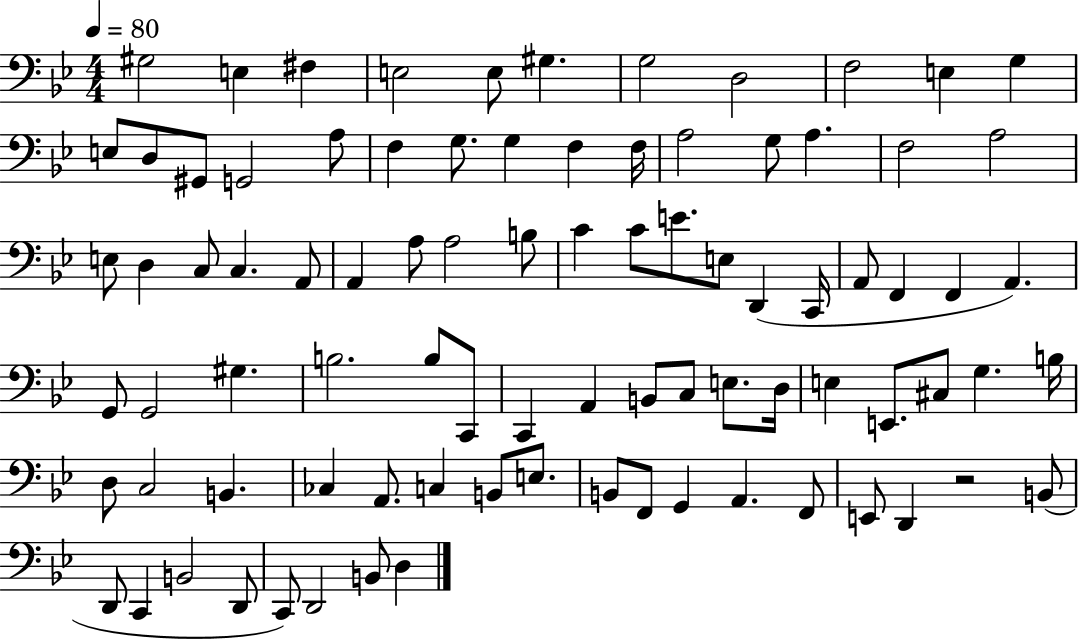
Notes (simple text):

G#3/h E3/q F#3/q E3/h E3/e G#3/q. G3/h D3/h F3/h E3/q G3/q E3/e D3/e G#2/e G2/h A3/e F3/q G3/e. G3/q F3/q F3/s A3/h G3/e A3/q. F3/h A3/h E3/e D3/q C3/e C3/q. A2/e A2/q A3/e A3/h B3/e C4/q C4/e E4/e. E3/e D2/q C2/s A2/e F2/q F2/q A2/q. G2/e G2/h G#3/q. B3/h. B3/e C2/e C2/q A2/q B2/e C3/e E3/e. D3/s E3/q E2/e. C#3/e G3/q. B3/s D3/e C3/h B2/q. Cb3/q A2/e. C3/q B2/e E3/e. B2/e F2/e G2/q A2/q. F2/e E2/e D2/q R/h B2/e D2/e C2/q B2/h D2/e C2/e D2/h B2/e D3/q